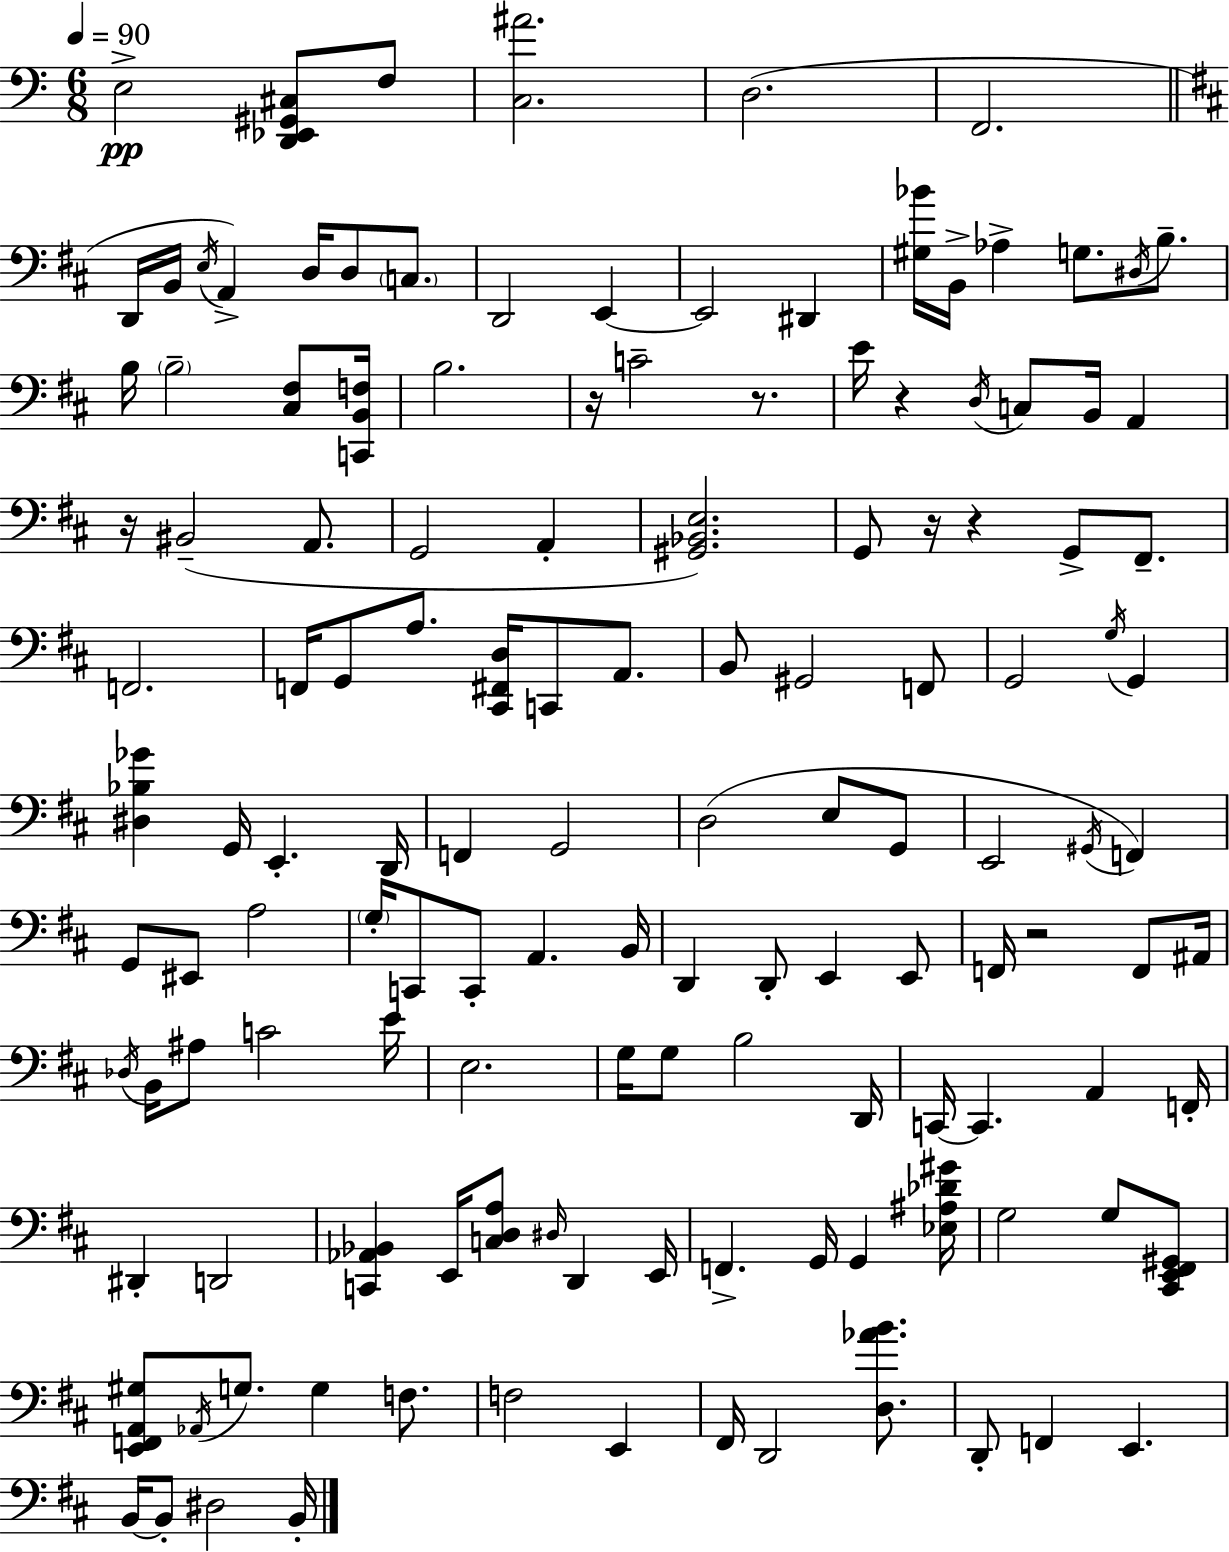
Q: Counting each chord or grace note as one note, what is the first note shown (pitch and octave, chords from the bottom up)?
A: E3